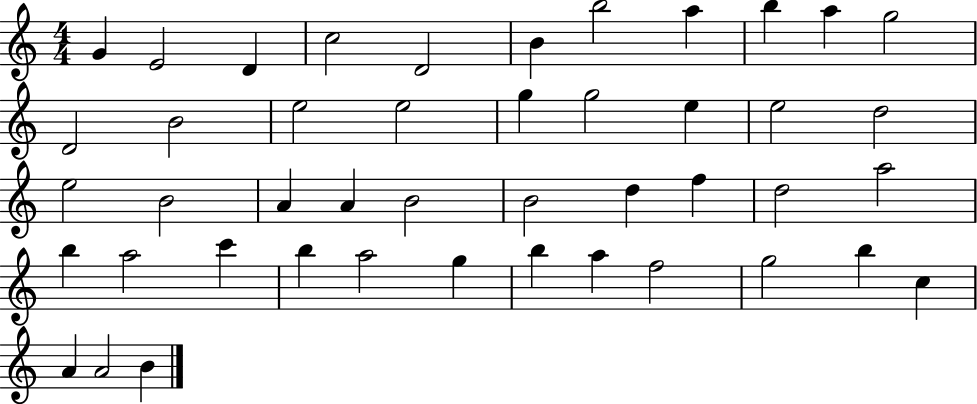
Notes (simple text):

G4/q E4/h D4/q C5/h D4/h B4/q B5/h A5/q B5/q A5/q G5/h D4/h B4/h E5/h E5/h G5/q G5/h E5/q E5/h D5/h E5/h B4/h A4/q A4/q B4/h B4/h D5/q F5/q D5/h A5/h B5/q A5/h C6/q B5/q A5/h G5/q B5/q A5/q F5/h G5/h B5/q C5/q A4/q A4/h B4/q